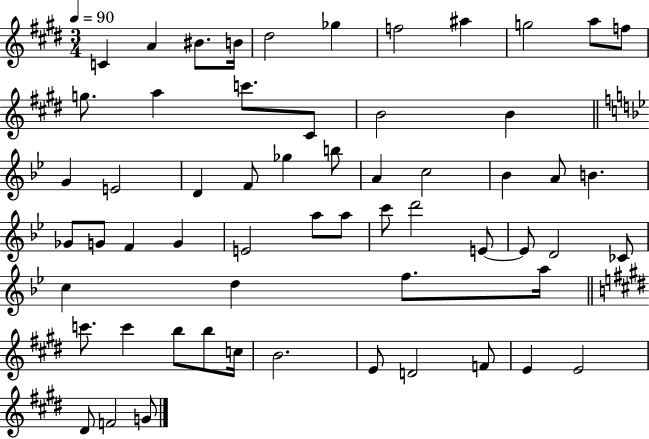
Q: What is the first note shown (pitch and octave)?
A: C4